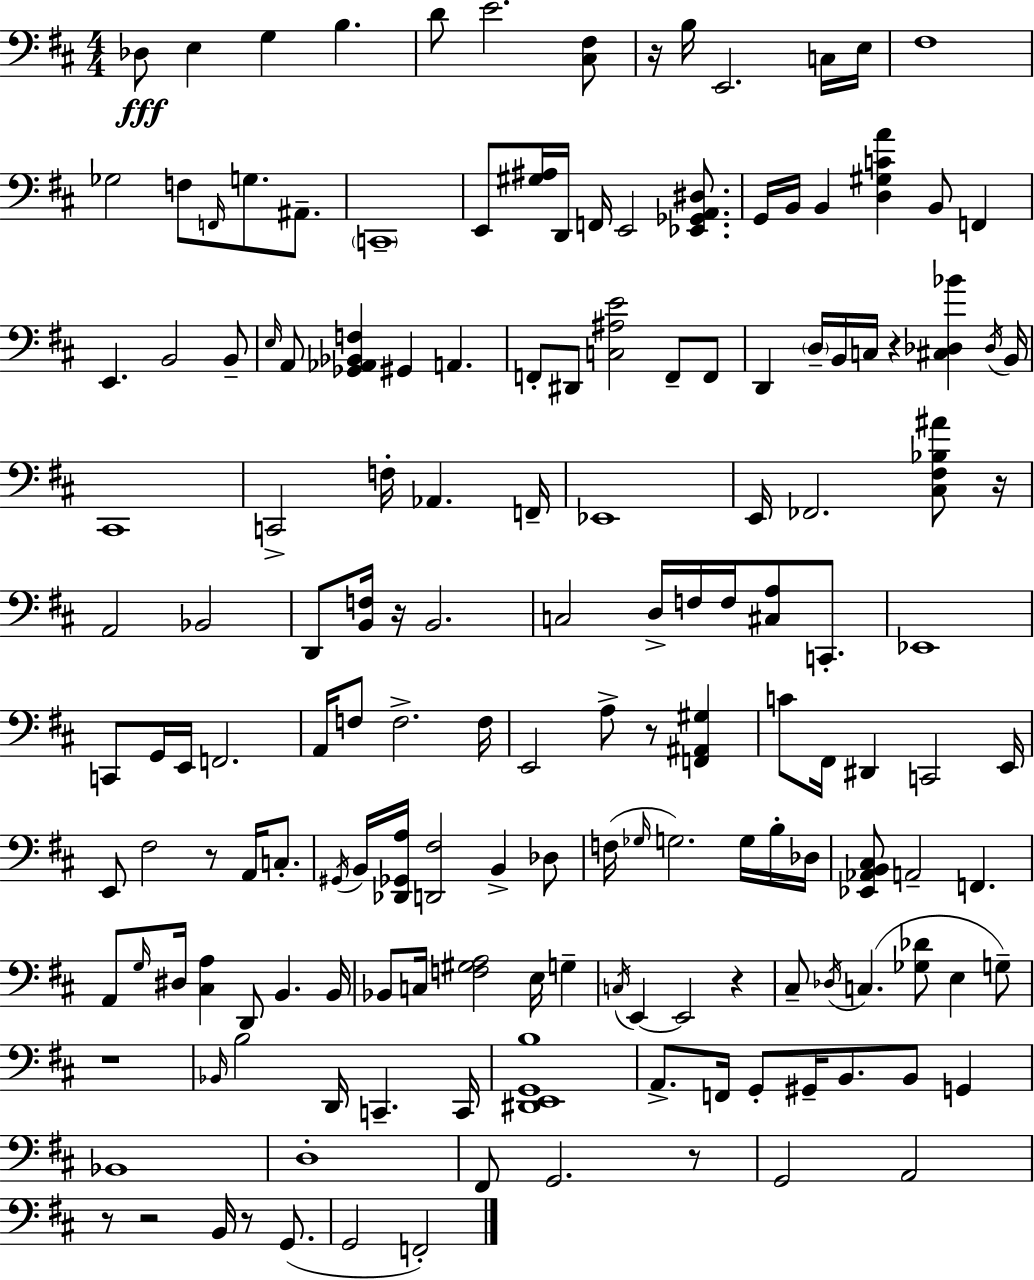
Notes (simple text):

Db3/e E3/q G3/q B3/q. D4/e E4/h. [C#3,F#3]/e R/s B3/s E2/h. C3/s E3/s F#3/w Gb3/h F3/e {F2/s} G3/e. A#2/e. C2/w E2/e [G#3,A#3]/s D2/s F2/s E2/h [Eb2,Gb2,A2,D#3]/e. G2/s B2/s B2/q [D3,G#3,C4,A4]/q B2/e F2/q E2/q. B2/h B2/e {E3/s} A2/e [Gb2,Ab2,Bb2,F3]/q G#2/q A2/q. F2/e D#2/e [C3,A#3,E4]/h F2/e F2/e D2/q D3/s B2/s C3/s R/q [C#3,Db3,Bb4]/q {Db3/s} B2/s C#2/w C2/h F3/s Ab2/q. F2/s Eb2/w E2/s Fb2/h. [C#3,F#3,Bb3,A#4]/e R/s A2/h Bb2/h D2/e [B2,F3]/s R/s B2/h. C3/h D3/s F3/s F3/s [C#3,A3]/e C2/e. Eb2/w C2/e G2/s E2/s F2/h. A2/s F3/e F3/h. F3/s E2/h A3/e R/e [F2,A#2,G#3]/q C4/e F#2/s D#2/q C2/h E2/s E2/e F#3/h R/e A2/s C3/e. {G#2/s} B2/s [Db2,Gb2,A3]/s [D2,F#3]/h B2/q Db3/e F3/s {Gb3/s} G3/h. G3/s B3/s Db3/s [Eb2,Ab2,B2,C#3]/e A2/h F2/q. A2/e {G3/s} D#3/s [C#3,A3]/q D2/e B2/q. B2/s Bb2/e C3/s [F3,G#3,A3]/h E3/s G3/q {C3/s} E2/q E2/h R/q C#3/e {Db3/s} C3/q. [Gb3,Db4]/e E3/q G3/e R/w {Bb2/s} B3/h D2/s C2/q. C2/s [D#2,E2,G2,B3]/w A2/e. F2/s G2/e G#2/s B2/e. B2/e G2/q Bb2/w D3/w F#2/e G2/h. R/e G2/h A2/h R/e R/h B2/s R/e G2/e. G2/h F2/h